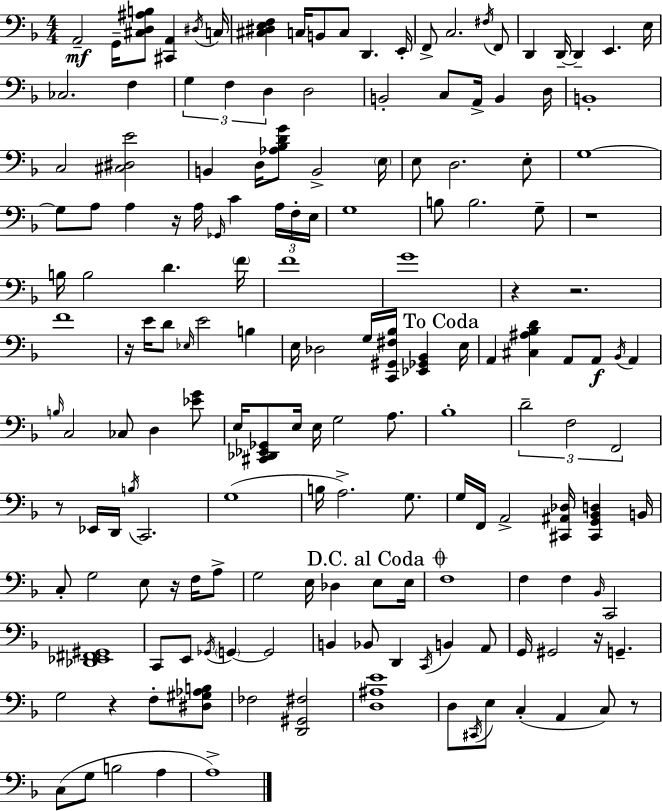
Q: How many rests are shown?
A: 10